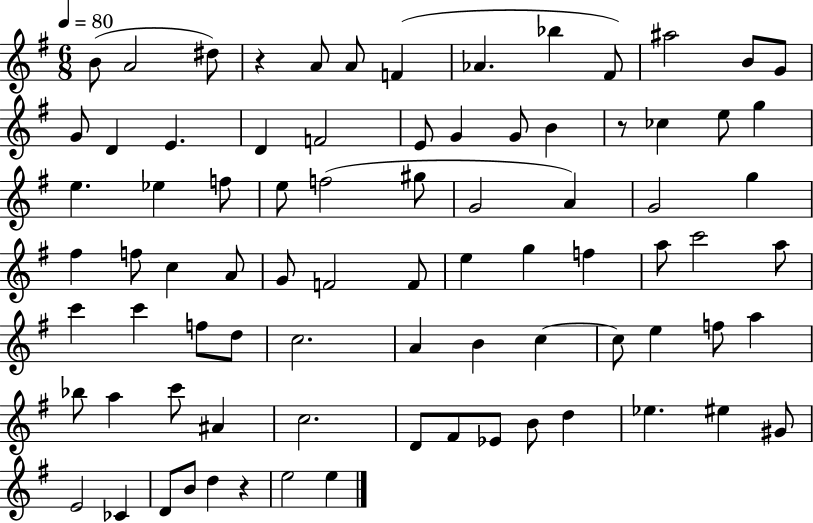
B4/e A4/h D#5/e R/q A4/e A4/e F4/q Ab4/q. Bb5/q F#4/e A#5/h B4/e G4/e G4/e D4/q E4/q. D4/q F4/h E4/e G4/q G4/e B4/q R/e Cb5/q E5/e G5/q E5/q. Eb5/q F5/e E5/e F5/h G#5/e G4/h A4/q G4/h G5/q F#5/q F5/e C5/q A4/e G4/e F4/h F4/e E5/q G5/q F5/q A5/e C6/h A5/e C6/q C6/q F5/e D5/e C5/h. A4/q B4/q C5/q C5/e E5/q F5/e A5/q Bb5/e A5/q C6/e A#4/q C5/h. D4/e F#4/e Eb4/e B4/e D5/q Eb5/q. E#5/q G#4/e E4/h Cb4/q D4/e B4/e D5/q R/q E5/h E5/q